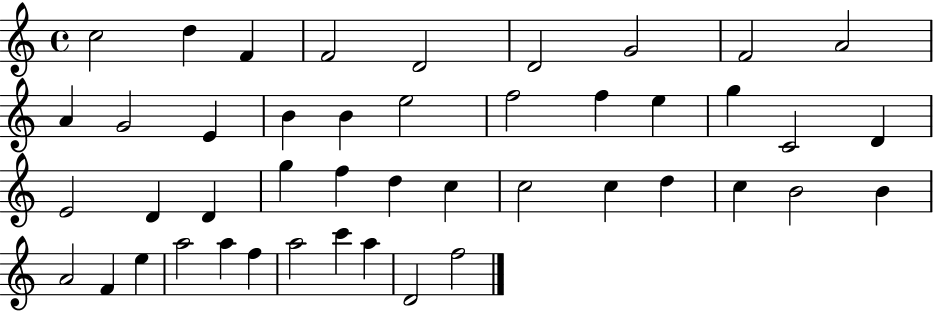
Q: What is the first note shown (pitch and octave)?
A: C5